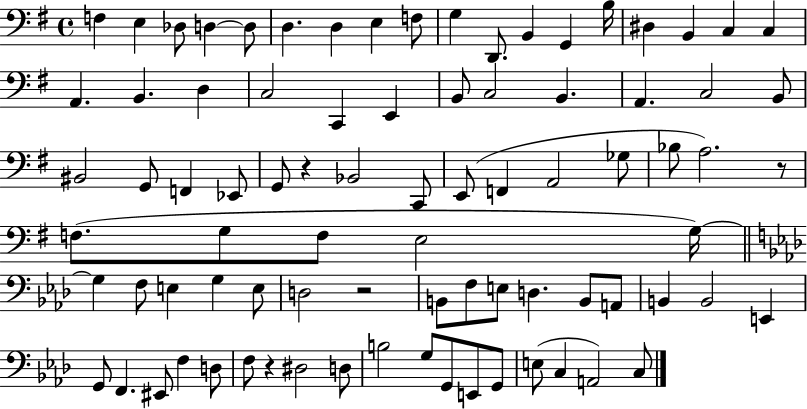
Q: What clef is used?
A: bass